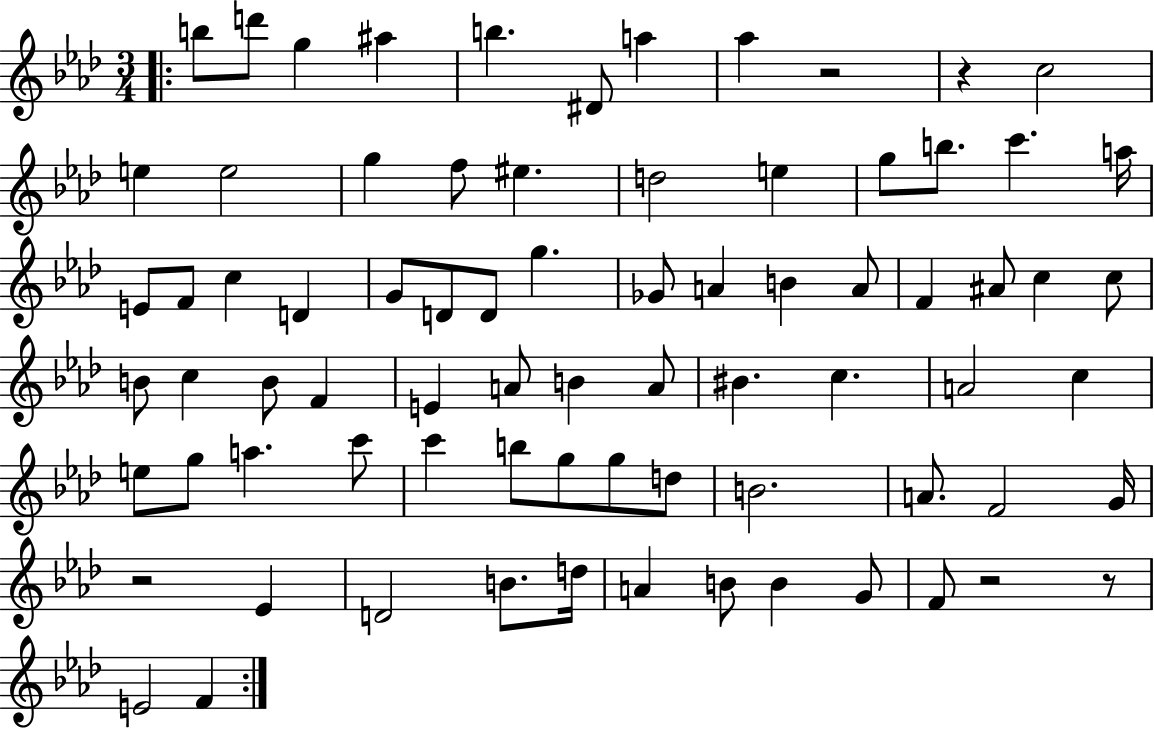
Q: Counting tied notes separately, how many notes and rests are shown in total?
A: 77